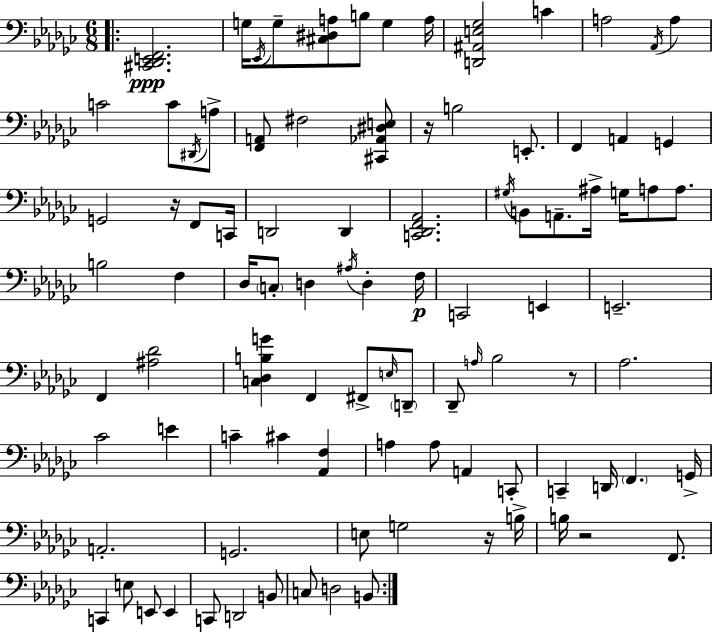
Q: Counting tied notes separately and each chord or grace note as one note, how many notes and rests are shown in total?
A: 95